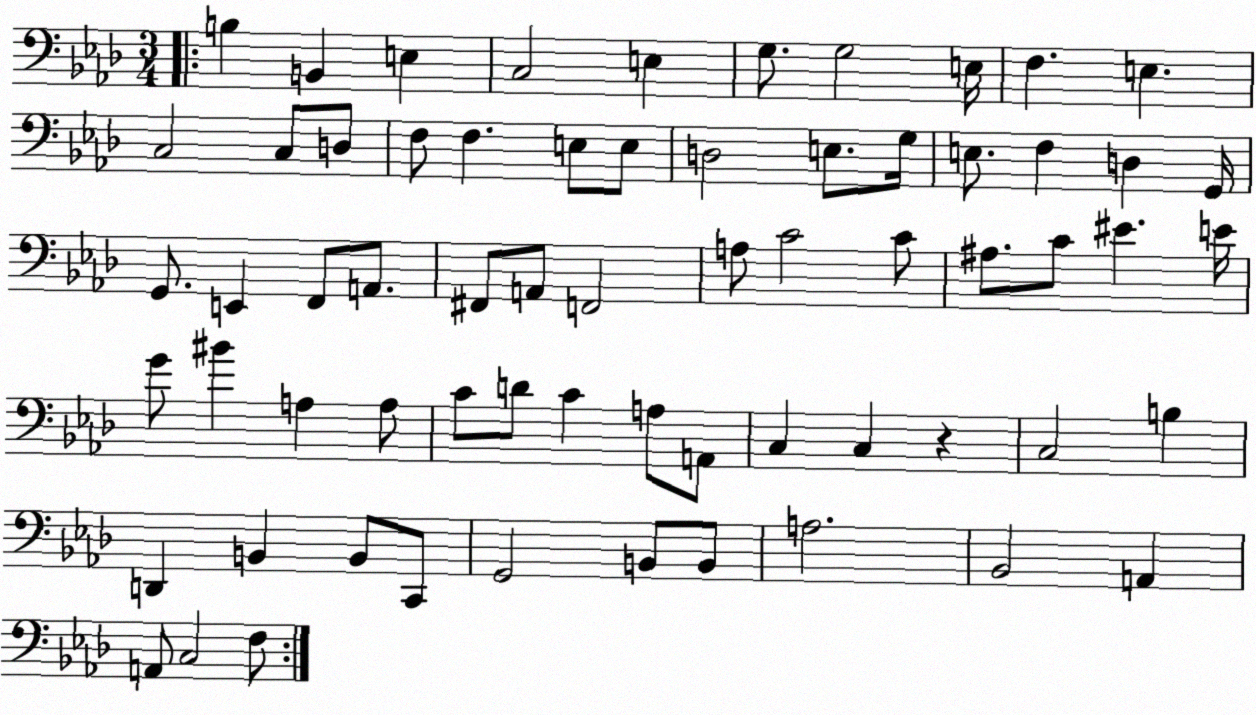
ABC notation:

X:1
T:
M:3/4
L:1/8
K:Ab clef=bass
|: =B,2 =B,,2 =E,2 | C,4 =E,2 | G,3/2 G,4 =E,/2 | F,3 =E,3 |
C,4 C, =D, | F, F,3 =E, =E, | =D,4 =E,3/2 G,/2 | =E,3/2 F,2 =D,2 G,,/2 |
G,,3/2 =E,,2 F,, =A,,3/2 | ^F,, =A,, =F,,4 | =A, C4 C | ^A,3/2 C ^E3 =E/2 |
G ^B2 =A,2 =A, | C =D C2 =A, =A,, | C,2 C,2 z2 | C,4 =B,2 |
=D,,2 =B,,2 =B,, C,, | G,,4 =B,, =B,, | =A,6 | B,,4 =A,,2 |
=A,, C,4 F, :|